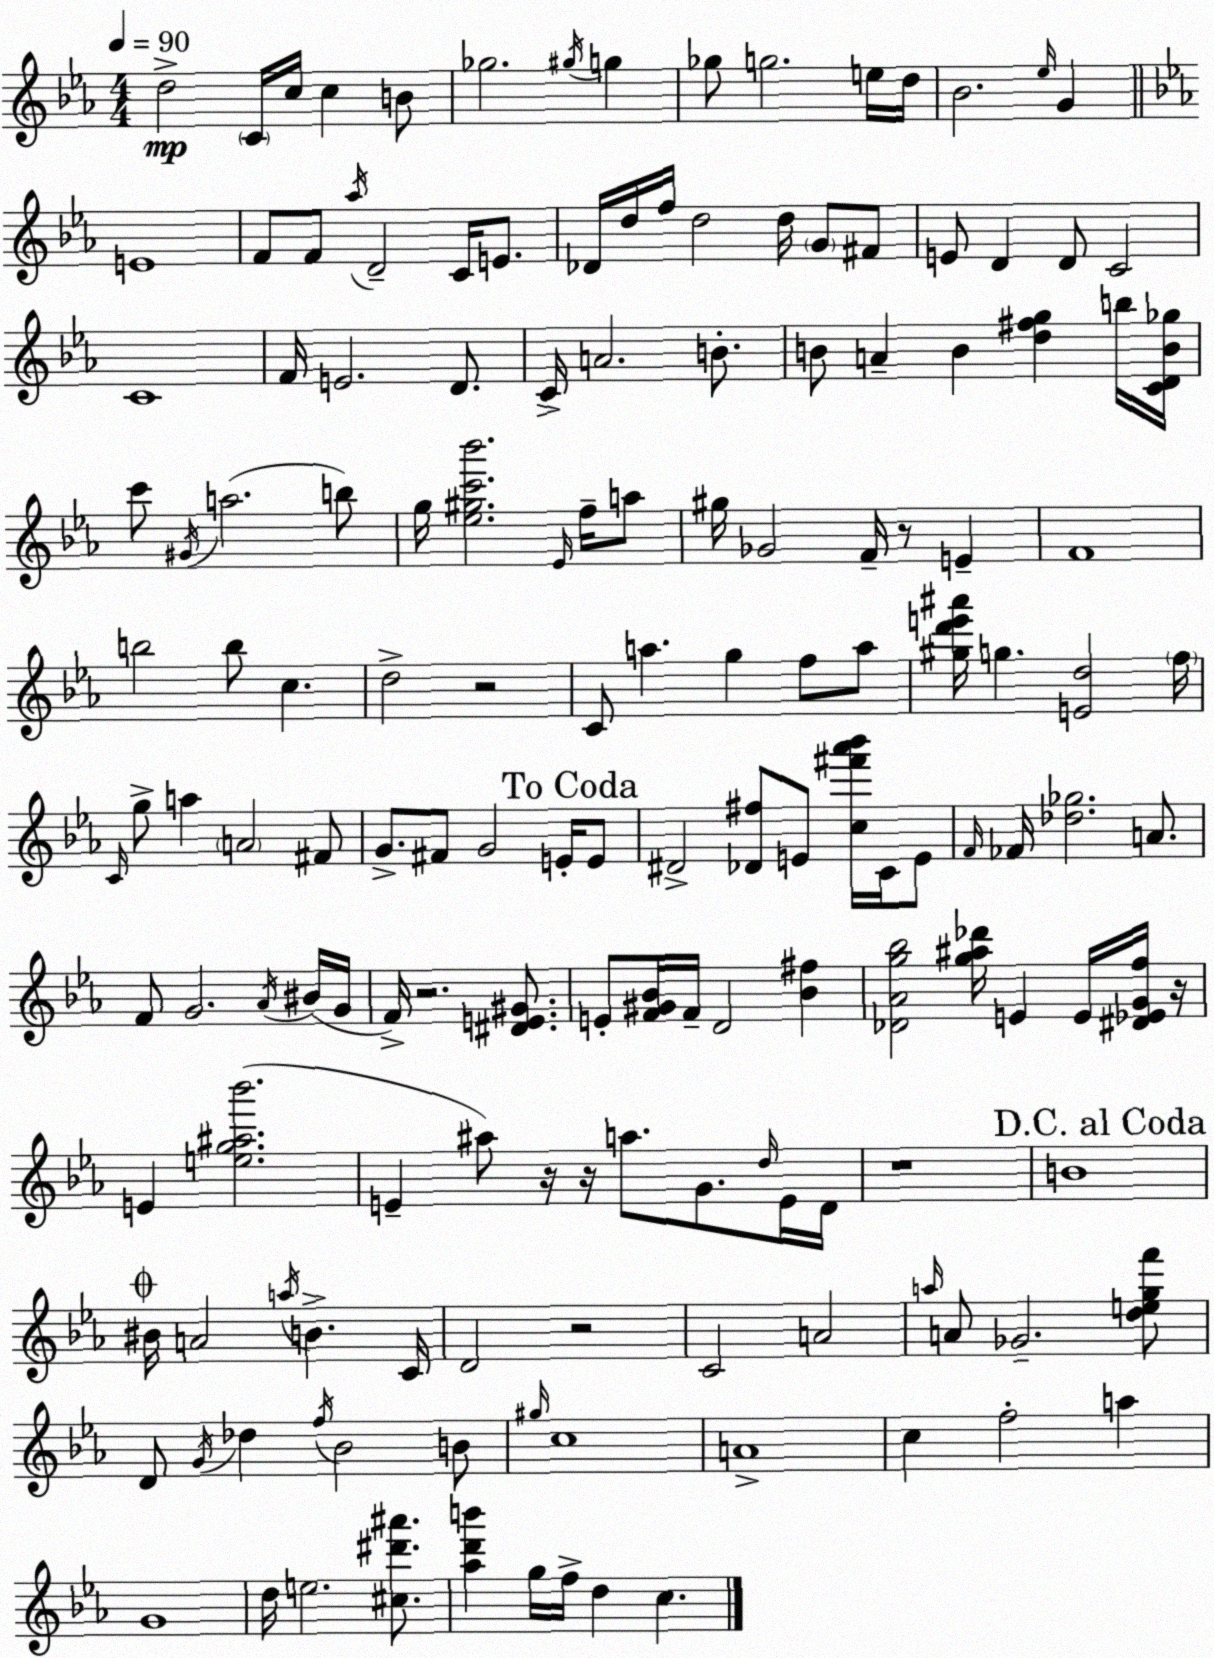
X:1
T:
M:4/4
L:1/8
Q:1/4=90
K:Eb
!mp!!accent!d4 C/2 c/2 c2 =B | _g6 {/^g/2} =g2 | _g =g6 =e/2 d/2 | B6 {e/2} G2 ||
K:Eb
=E8 | F F {/a/2} !tenuto!D4 C/2 =E3/2 | _D/2 =d/2 f/2 =d4 =d/2 G ^F | =E D2 D C4 |
C8 | F/2 =E6 D3/2 | !accent!C/2 =A6 .=B3/2 | =B !tenuto!=A2 =B2 [d^fg]2 =b/2 [CD=B_g]/2 |
c' {/^G/2} (=a6 =b) | g/2 [e^gc'b']6 {E/2} !tenuto!f/2 =a | ^g/2 _G4 !tenuto!F/2 z !tenuto!=E2 | F8 |
=b4 =b c3 | !accent!d4 z4 | C =a3 g2 f =a | [^gd'=e'^a']/2 =g3 [=Ed]4 f/2 |
{C/2} !accent!g =a2 =A4 ^F | !accent!G3/2 ^F G4 .=E/2 =E "^To Coda"| !accent!^D4 [_D^f] =E [c^f'a'b']/2 C/2 =E | {F/2} _F/2 [_d_g]6 =A3/2 |
F G6 {/A/2} (^B/2 G/2 | !accent!F/2) z6 [^D=E^G]3/2 | .=E [F^GB]/2 !tenuto!F/2 D4 [B^f]2 | [_DAgb]4 [g^a_d']/2 =E2 =E/2 [^D_EGf]/2 z/2 |
=E2 ([=eg^ab']6 | !tenuto!=E2 ^a) z/2 z/2 =a3/2 G3/2 {d/2} =E/2 D/2 | z8 | =B8 "^D.C. al Coda"|
!coda!^B/2 =A4 {/=a/2} !accent!=B3 C/2 | D4 z4 | C4 =A4 | {=a/2} =A !tenuto!_G6 [d=e=gf'] |
D {/G/2} _d2 {/f/2} B4 =B | {^g/2} c8 | !accent!=A8 | c2 .f4 =a2 |
G8 | d/2 =e6 [^c^d'^a']3/2 | [ad'=b']2 g/2 !accent!f/2 d2 c3 |]